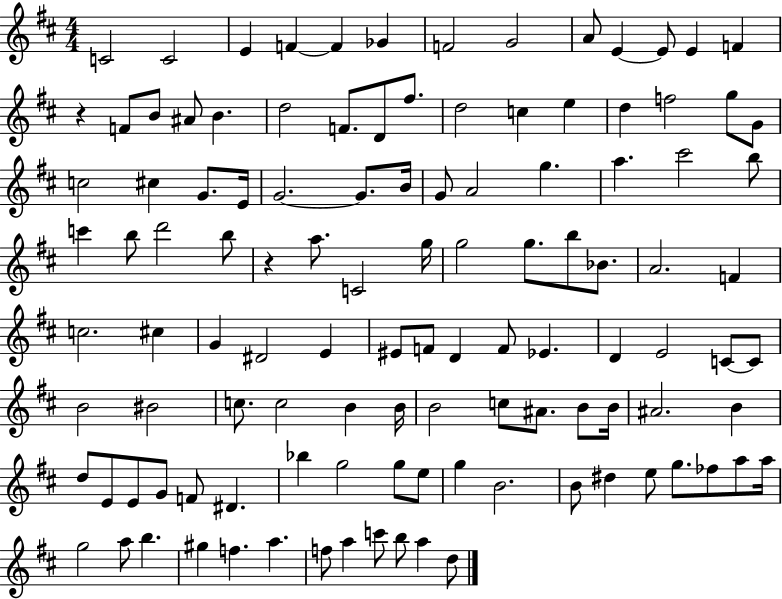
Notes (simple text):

C4/h C4/h E4/q F4/q F4/q Gb4/q F4/h G4/h A4/e E4/q E4/e E4/q F4/q R/q F4/e B4/e A#4/e B4/q. D5/h F4/e. D4/e F#5/e. D5/h C5/q E5/q D5/q F5/h G5/e G4/e C5/h C#5/q G4/e. E4/s G4/h. G4/e. B4/s G4/e A4/h G5/q. A5/q. C#6/h B5/e C6/q B5/e D6/h B5/e R/q A5/e. C4/h G5/s G5/h G5/e. B5/e Bb4/e. A4/h. F4/q C5/h. C#5/q G4/q D#4/h E4/q E#4/e F4/e D4/q F4/e Eb4/q. D4/q E4/h C4/e C4/e B4/h B#4/h C5/e. C5/h B4/q B4/s B4/h C5/e A#4/e. B4/e B4/s A#4/h. B4/q D5/e E4/e E4/e G4/e F4/e D#4/q. Bb5/q G5/h G5/e E5/e G5/q B4/h. B4/e D#5/q E5/e G5/e. Fb5/e A5/e A5/s G5/h A5/e B5/q. G#5/q F5/q. A5/q. F5/e A5/q C6/e B5/e A5/q D5/e